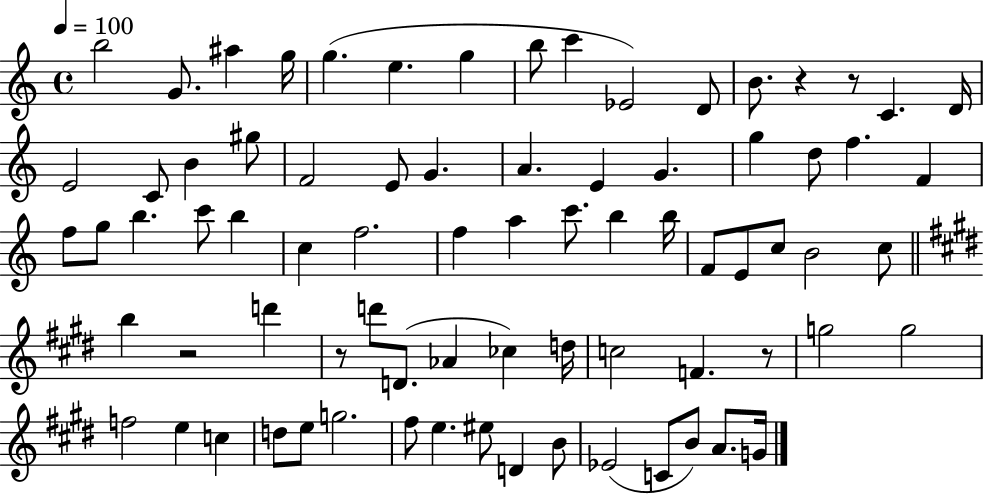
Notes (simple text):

B5/h G4/e. A#5/q G5/s G5/q. E5/q. G5/q B5/e C6/q Eb4/h D4/e B4/e. R/q R/e C4/q. D4/s E4/h C4/e B4/q G#5/e F4/h E4/e G4/q. A4/q. E4/q G4/q. G5/q D5/e F5/q. F4/q F5/e G5/e B5/q. C6/e B5/q C5/q F5/h. F5/q A5/q C6/e. B5/q B5/s F4/e E4/e C5/e B4/h C5/e B5/q R/h D6/q R/e D6/e D4/e. Ab4/q Cb5/q D5/s C5/h F4/q. R/e G5/h G5/h F5/h E5/q C5/q D5/e E5/e G5/h. F#5/e E5/q. E#5/e D4/q B4/e Eb4/h C4/e B4/e A4/e. G4/s